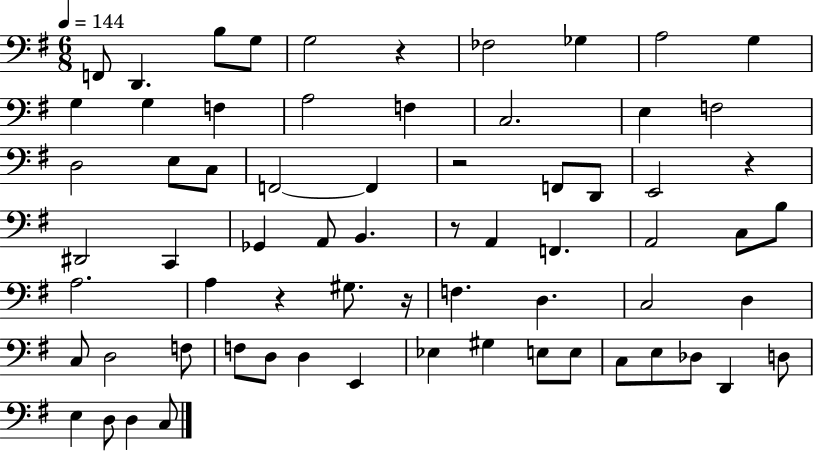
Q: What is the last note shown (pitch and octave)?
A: C3